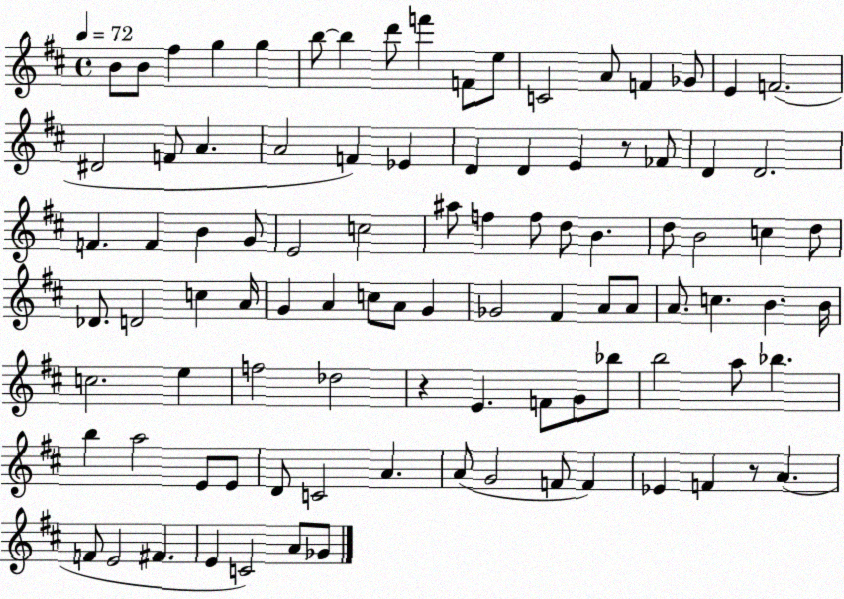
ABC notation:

X:1
T:
M:C
L:1/8
Q:1/4=72
K:D
B B f2 g2 g2 | b- b2 d' =f'2 =F e | =C4 A =F2 _G | E2 (=F6 |
^D4 =F A3 | A4 =F2) _E2 | D2 D2 E2 z _F | D2 D6 |
=F3 =F2 B2 G | E4 =c4 | ^a =f2 =f d B3 | d B4 =c2 d |
_D3/2 =D4 =c2 A/2 | G2 A2 =c A G2 | _G4 F2 A A | A3/2 =c3 B3 B/2 |
=c6 e2 | =f4 _d4 | z2 E3 =F G _b | b4 a _b3 |
b2 a4 E E | D =C4 A3 | (A G4 =F =F2) | _E2 =F2 z (A3 |
=F E4 ^F3 | E2 =C4) A _G |]